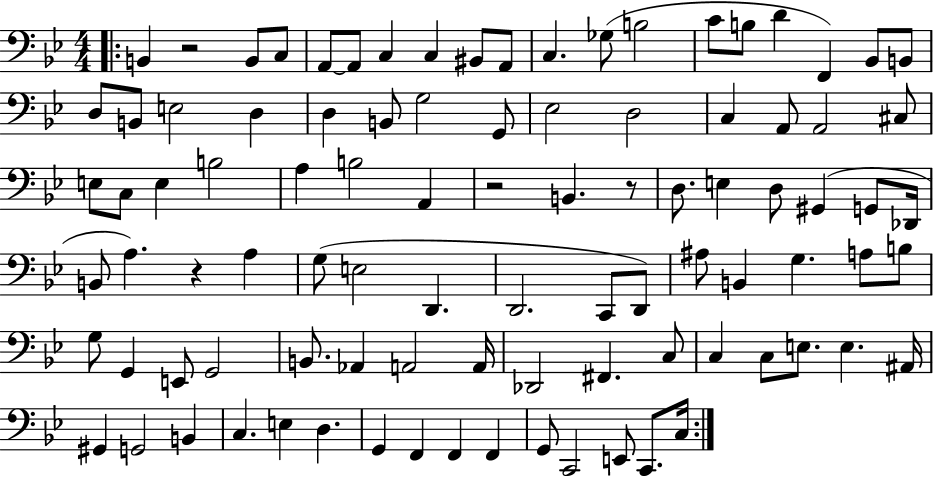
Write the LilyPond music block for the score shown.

{
  \clef bass
  \numericTimeSignature
  \time 4/4
  \key bes \major
  \repeat volta 2 { \bar ".|:" b,4 r2 b,8 c8 | a,8~ a,8 c4 c4 bis,8 a,8 | c4. ges8( b2 | c'8 b8 d'4 f,4) bes,8 b,8 | \break d8 b,8 e2 d4 | d4 b,8 g2 g,8 | ees2 d2 | c4 a,8 a,2 cis8 | \break e8 c8 e4 b2 | a4 b2 a,4 | r2 b,4. r8 | d8. e4 d8 gis,4( g,8 des,16 | \break b,8 a4.) r4 a4 | g8( e2 d,4. | d,2. c,8 d,8) | ais8 b,4 g4. a8 b8 | \break g8 g,4 e,8 g,2 | b,8. aes,4 a,2 a,16 | des,2 fis,4. c8 | c4 c8 e8. e4. ais,16 | \break gis,4 g,2 b,4 | c4. e4 d4. | g,4 f,4 f,4 f,4 | g,8 c,2 e,8 c,8. c16 | \break }
}